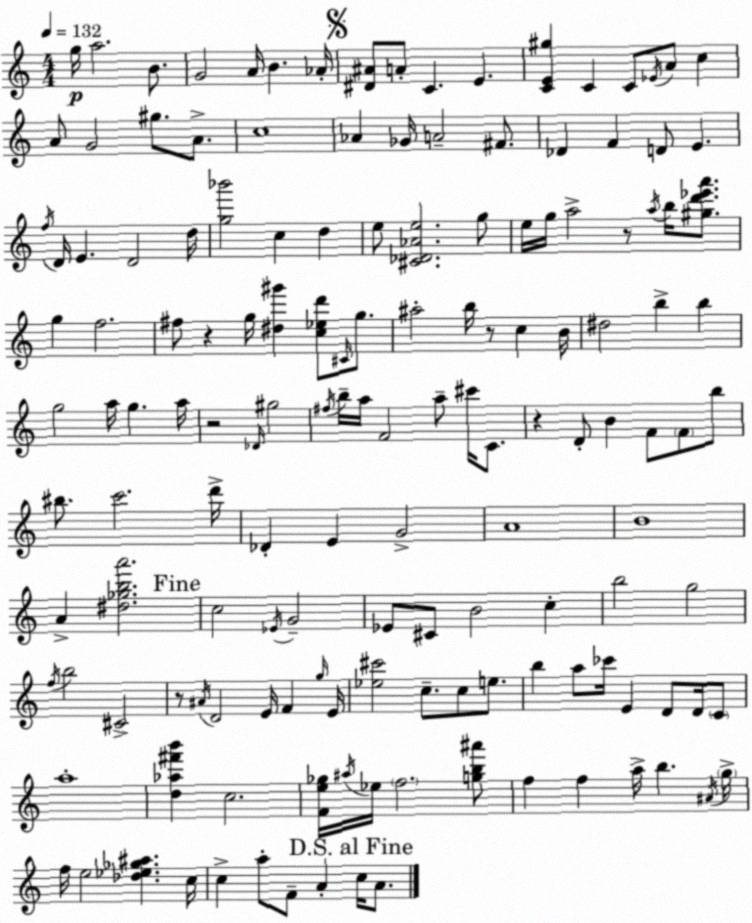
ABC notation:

X:1
T:
M:4/4
L:1/8
Q:1/4=132
K:C
!p!g/2 a6 B3/2 | G4 A/2 B3 ._A/2 !segno!| [^D^A] .=A C3 E3 | [CE^g]2 C2 C {/_E/2} A c2 |
A G4 ^g3/2 !accent!A3/2 | c8 | _A2 _G/2 !tenuto!=A4 ^F3/2 | _D2 F2 =D E3 |
{/f/2} D/2 E3 D4 d/2 | [g_b']4 c2 d2 | e [^C_D_Ae]6 g | e/2 g/2 !accent!a4 z {/a/2} b/2 [^gd'_e'a']3/2 |
g2 f6 | ^f z2 g/2 [^d^g']2 [c_e=d'] {^C/2} =g3/2 | .^a4 b/2 z c2 B/2 | ^d4 !accent!b2 b2 |
g4 a/2 g3 a/2 | z4 {_D/2} ^g4 | {/^f/2} !tenuto!b/2 a/2 =F4 !tenuto!a ^c'/2 =C3/2 | z2 .D B2 F F b |
^b3/2 c'6 !accent!d'/2 | ._D2 E2 !accent!G4 | A8 | B8 |
!accent!A2 [^d_gba']6 "^Fine"| c4 {/_E/2} !tenuto!G4 | _E ^C B4 .=c2 | b4 g4 |
{/f/2} b4 !accent!^C4 | z {/^A/2} D4 E/2 F2 {g/2} E/2 | [_e^c']4 !tenuto!=c3/2 =c =e3/2 | b2 a _c'/2 E2 D D/2 =C |
.a8 | [d_a^f'b']2 c6 | [Fe_g]/2 {/^a/2} _e/2 f6 [=gb^a'] | f2 f2 !accent!a/2 b3 {/^A/2} !accent!g/2 |
f/2 e4 [_d_e_g^a]3 c/2 | !accent!c2 .a !tenuto!F .A2 c/2 A3/2 "^D.S. al Fine"|]